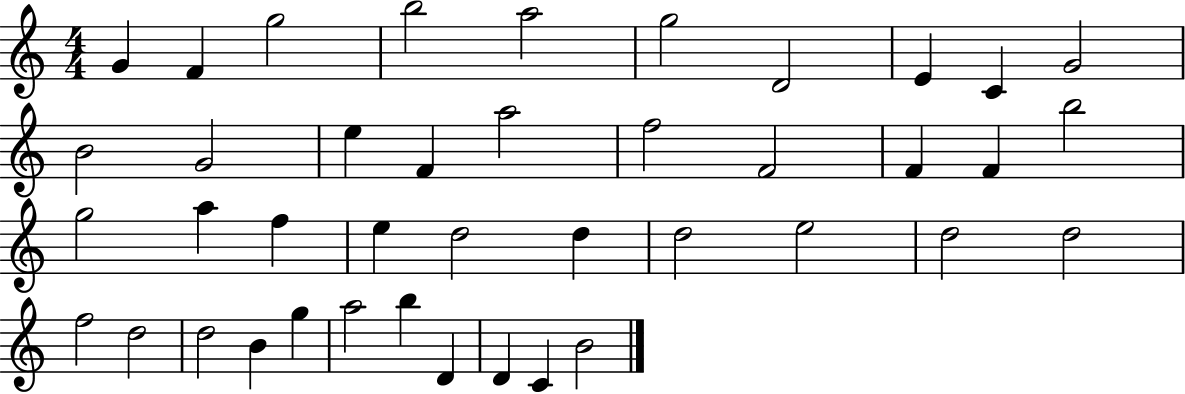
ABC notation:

X:1
T:
M:4/4
L:1/8
K:C
G2 F2 g4 | b4 a4 | g4 D4 | E2 C2 G4 |
B4 G4 | e2 F2 a4 | f4 F4 | F2 F2 b4 |
g4 a2 f2 | e2 d4 d2 | d4 e4 | d4 d4 |
f4 d4 | d4 B2 g2 | a4 b2 D2 | D2 C2 B4 |]